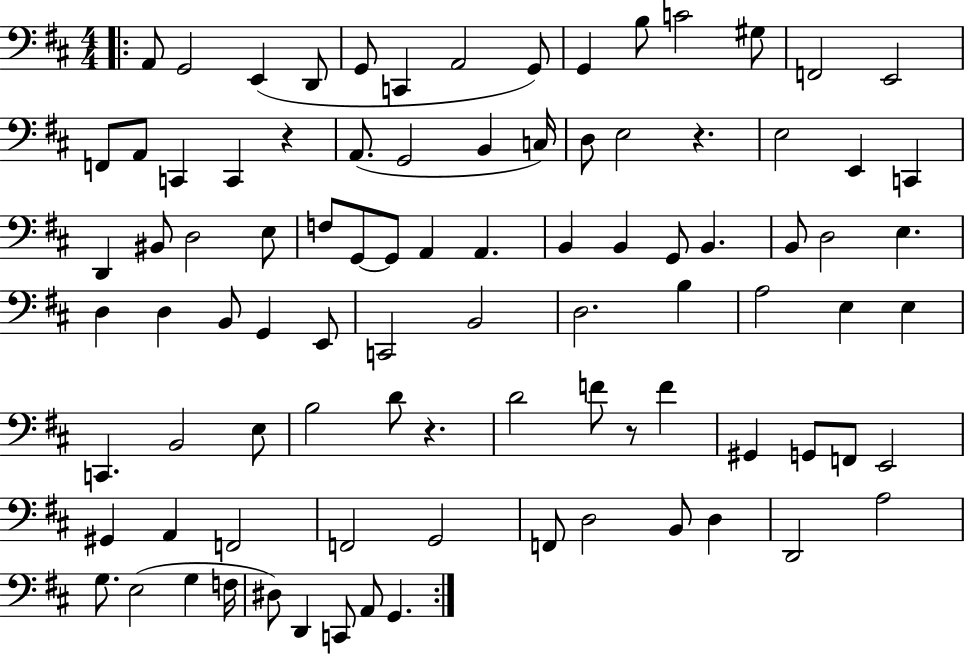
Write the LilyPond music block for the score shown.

{
  \clef bass
  \numericTimeSignature
  \time 4/4
  \key d \major
  \repeat volta 2 { \bar ".|:" a,8 g,2 e,4( d,8 | g,8 c,4 a,2 g,8) | g,4 b8 c'2 gis8 | f,2 e,2 | \break f,8 a,8 c,4 c,4 r4 | a,8.( g,2 b,4 c16) | d8 e2 r4. | e2 e,4 c,4 | \break d,4 bis,8 d2 e8 | f8 g,8~ g,8 a,4 a,4. | b,4 b,4 g,8 b,4. | b,8 d2 e4. | \break d4 d4 b,8 g,4 e,8 | c,2 b,2 | d2. b4 | a2 e4 e4 | \break c,4. b,2 e8 | b2 d'8 r4. | d'2 f'8 r8 f'4 | gis,4 g,8 f,8 e,2 | \break gis,4 a,4 f,2 | f,2 g,2 | f,8 d2 b,8 d4 | d,2 a2 | \break g8. e2( g4 f16 | dis8) d,4 c,8 a,8 g,4. | }
}